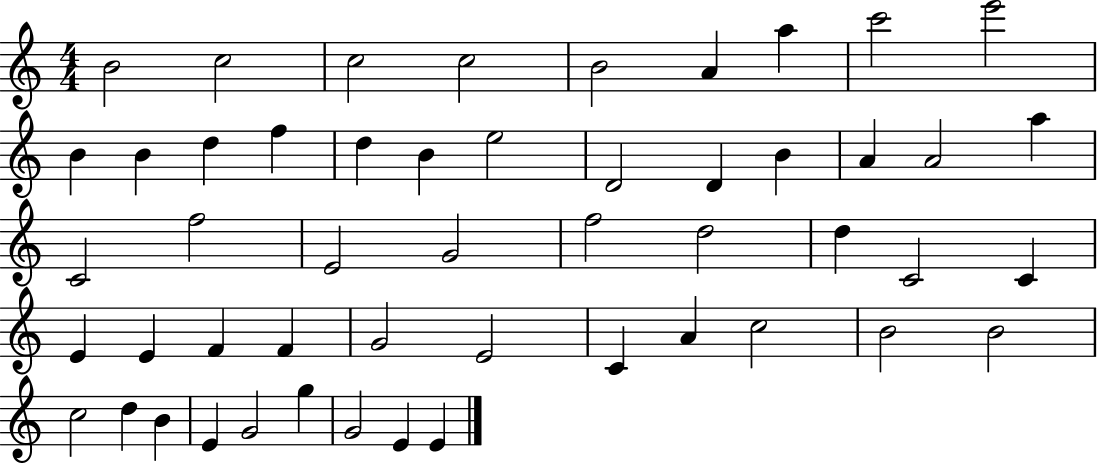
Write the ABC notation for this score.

X:1
T:
M:4/4
L:1/8
K:C
B4 c4 | c4 c4 | B4 A2 a2 | c'4 e'4 |
B2 B2 d2 f2 | d2 B2 e4 | D4 D2 B2 | A2 A4 a2 |
C4 f4 | E4 G4 | f4 d4 | d2 C4 C2 |
E2 E2 F2 F2 | G4 E4 | C2 A2 c4 | B4 B4 |
c4 d2 B2 | E2 G4 g2 | G4 E2 E2 |]